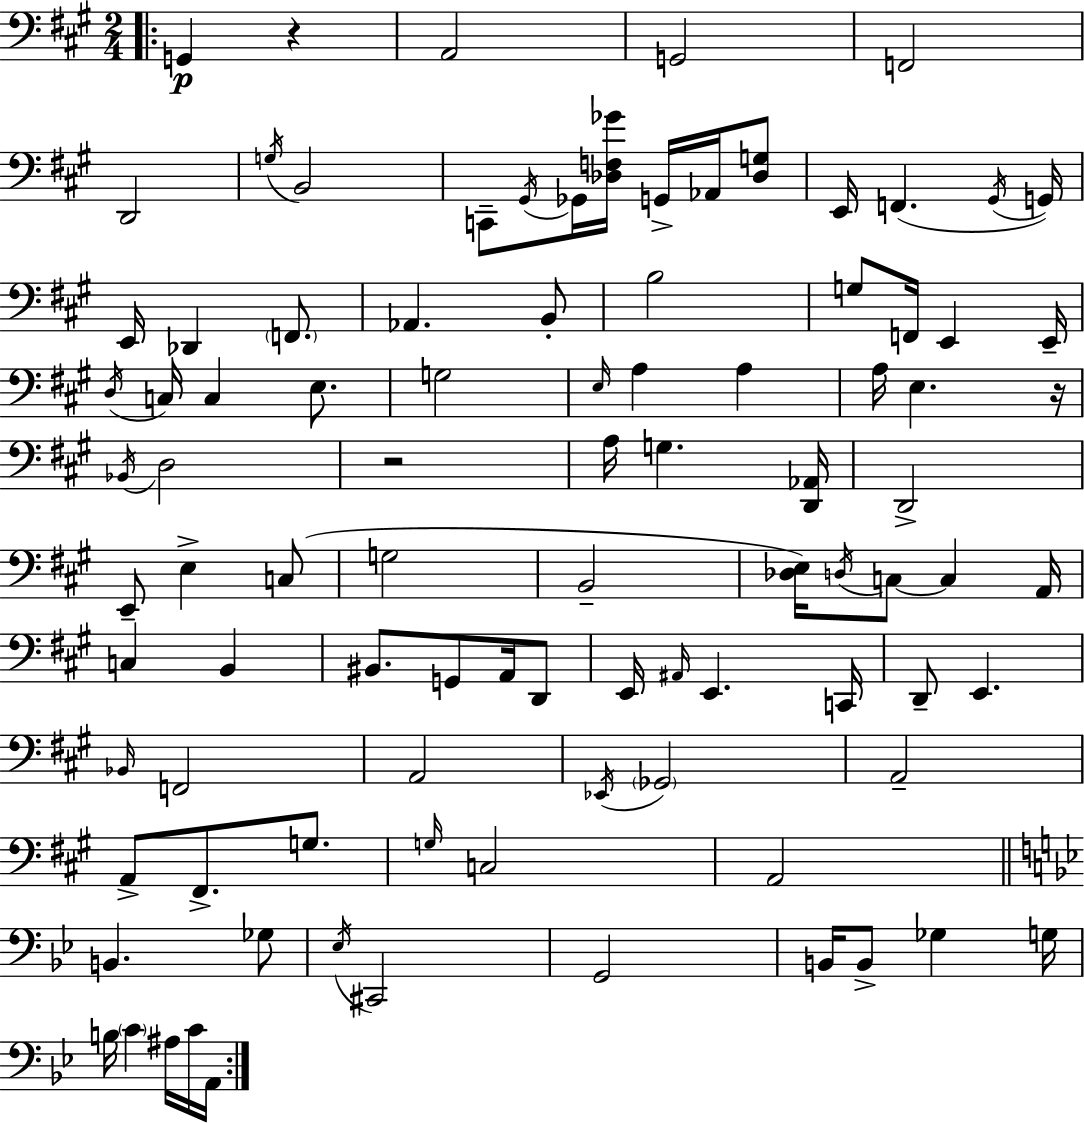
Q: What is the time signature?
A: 2/4